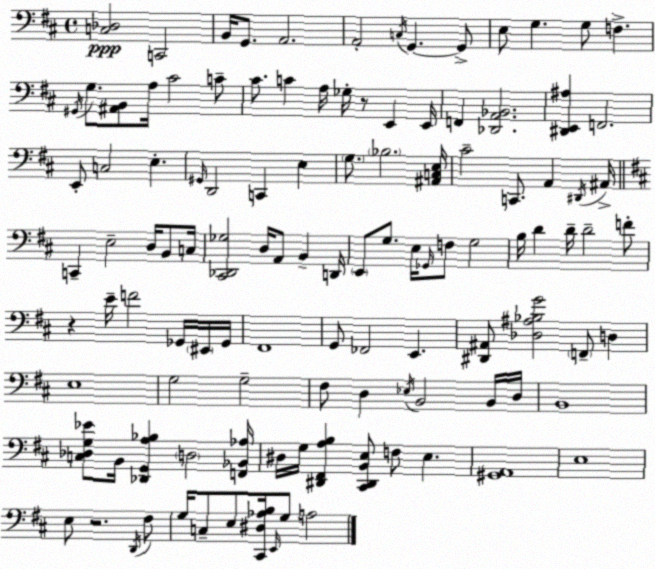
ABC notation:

X:1
T:
M:C
L:1/8
K:D clef=bass
!ppp![=C,_D,]4 =C,,4 | B,,/2 G,,3/2 A,,6 | .A,,4 {/=C,/2} G,,3- !accent!G,, | E, G,3 G, !accent!=F,3 |
{/^G,,/2} =G,3/2 [^A,,B,,] =A,/2 C4 !tenuto!=C | C3/2 =C2 A,/2 ._G,/2 z E,,2 E,,/2 | =F,,2 [_D,,A,,_B,,]6 | [^D,,E,,^A,]2 =F,,6 |
.E,, =C,4 .E,3 | {^G,,/2} D,,4 =C,,2 E,2 | G,3/2 _B,6 [^A,,=C,E,]/2 | !tenuto!C4 =C,,3/2 A,,2 {/^D,,/2} !accent!^A,,/2 ||
K:Bm clef=bass
!tenuto!=C,,2 !tenuto!E,4 D,/2 B,, =C,/2 | [C,,_D,,_G,]4 =D,/2 A,, !tenuto!B,,2 =D,,/2 | E,, G,3/2 E,/2 {_G,,/2} =F, =G,4 | B,/2 D2 !tenuto!D/2 !tenuto!D4 .=F |
z2 !tenuto!E/2 =F4 _G,,/2 ^E,,/2 _G,,/2 | F,,8 | G,, _F,,4 E,,3 | [^D,,^A,,] [_D,^A,_B,G]4 !tenuto!=F,, =D,2 |
E,8 | G,4 !tenuto!G,4 | F, D,2 {/_E,/2} B,,4 B,,/2 D,/2 | B,,8 |
[=C,_D,G,_E] B,,/2 [_D,,G,,A,_B,]2 =D,4 [=F,,_B,,_A,]/2 | ^D,/2 G,/2 [^D,,F,,A,B,]2 [C,,^D,,B,,E,] =F, E,3 | [^G,,A,,]8 | E,8 |
E, z6 {/D,,/2} F, | G,/2 !tenuto!=C, E, [^C,,^D,_A,B,]/2 {E,,/2} G, =A,4 |]